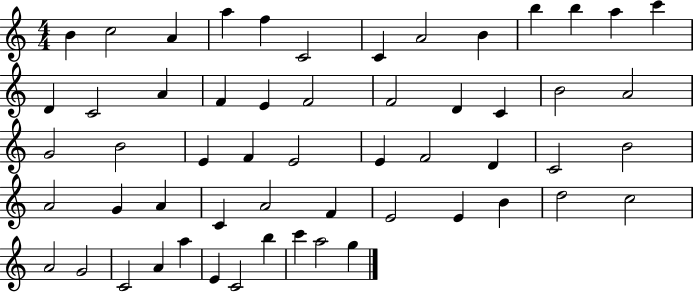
X:1
T:
M:4/4
L:1/8
K:C
B2 c4 A2 | a2 f2 C4 | C2 A4 B2 | b2 b2 a2 c'2 |
D2 C4 A2 | F2 E2 F4 | F4 D2 C2 | B4 A4 |
G4 B4 | E2 F2 E4 | E2 F4 D2 | C4 B4 |
A4 G2 A2 | C2 A4 F2 | E4 E2 B2 | d4 c4 |
A4 G4 | C4 A2 a2 | E2 C4 b2 | c'2 a4 g2 |]